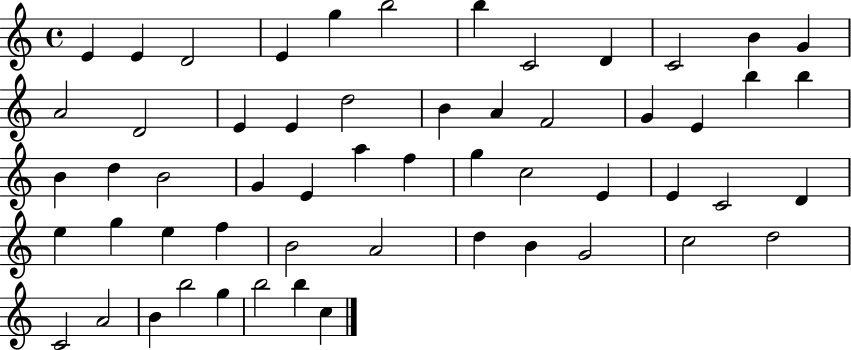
X:1
T:
M:C
L:1/8
K:C
E2 E2 D4 | E2 g2 b4 | b2 C4 D2 | C4 B2 G2 |
A4 D4 | E2 E2 d4 | B2 A2 F4 | G2 E2 b2 b2 |
B2 d2 B4 | G2 E2 a2 f2 | g2 c4 E2 | E2 C4 D2 |
e2 g2 e2 f2 | B4 A4 | d2 B2 G4 | c4 d4 |
C4 A4 | B2 b4 g2 | b4 b2 c2 |]